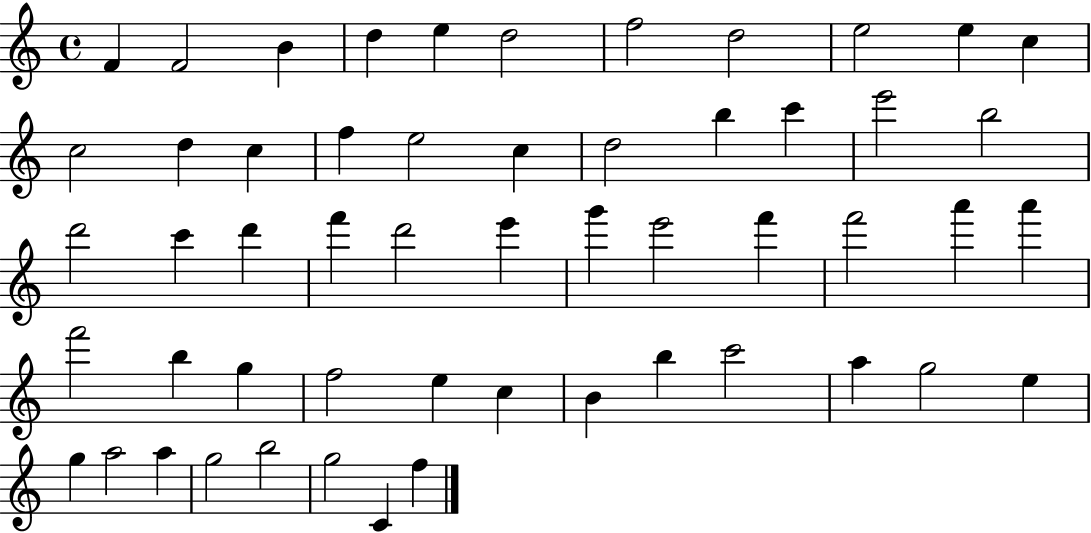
X:1
T:
M:C
L:1/8
K:C
F2 F4 B2 | d2 e2 d4 | f4 d4 | e4 e2 c2 |
c4 d2 c2 | f2 e4 c2 | d4 b2 c'2 | e'4 b4 |
d'4 c'2 d'2 | f'2 d'4 e'2 | g'2 e'4 f'2 | f'4 a'2 a'2 |
f'4 b2 g2 | f4 e2 c2 | B2 b2 c'4 | a2 g4 e2 |
g2 a4 a2 | g4 b4 | g4 C2 f2 |]